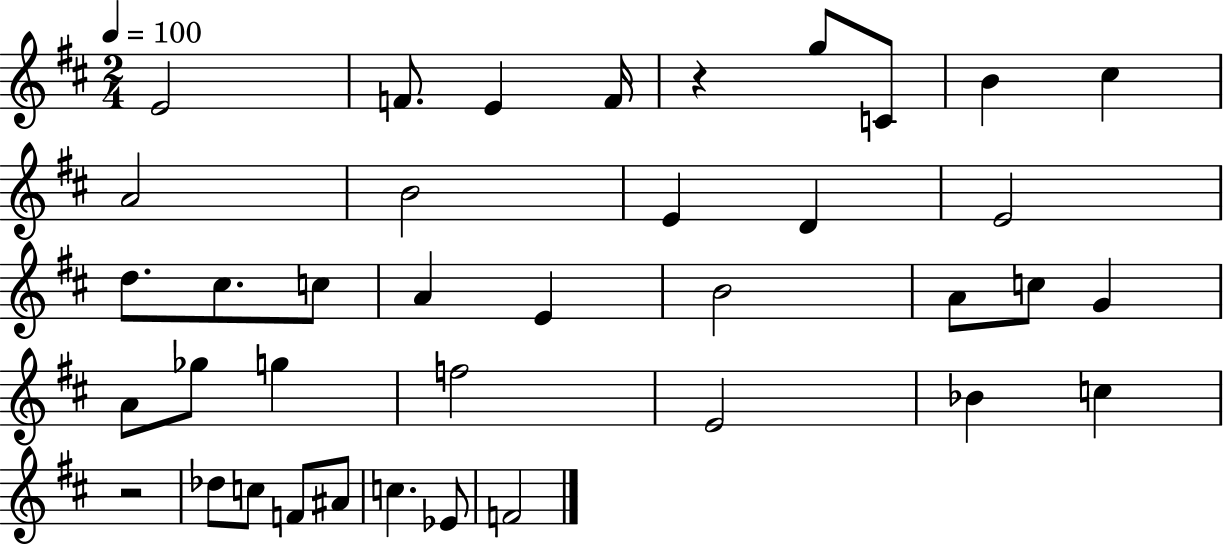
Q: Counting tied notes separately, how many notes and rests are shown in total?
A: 38